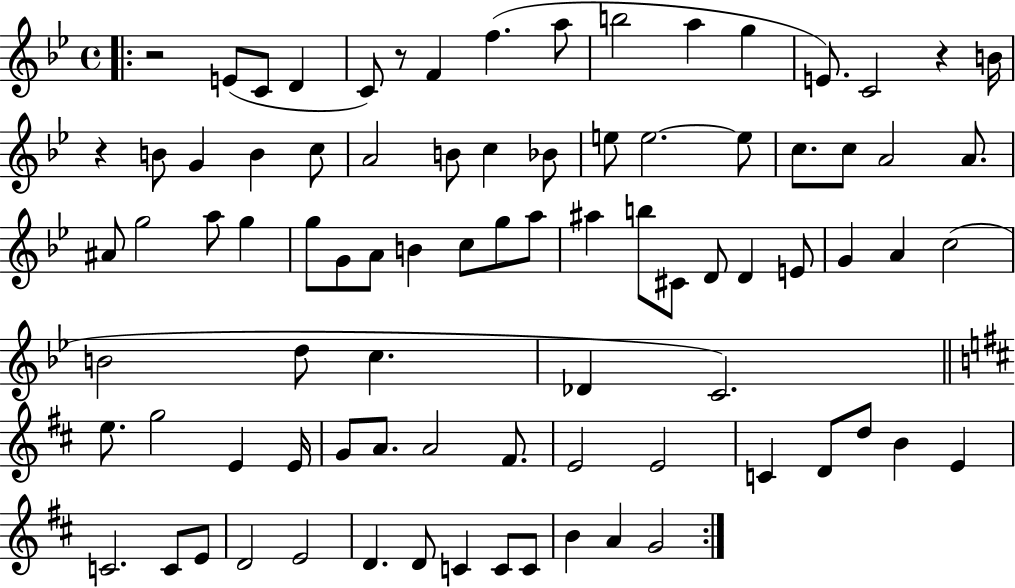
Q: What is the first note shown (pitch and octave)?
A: E4